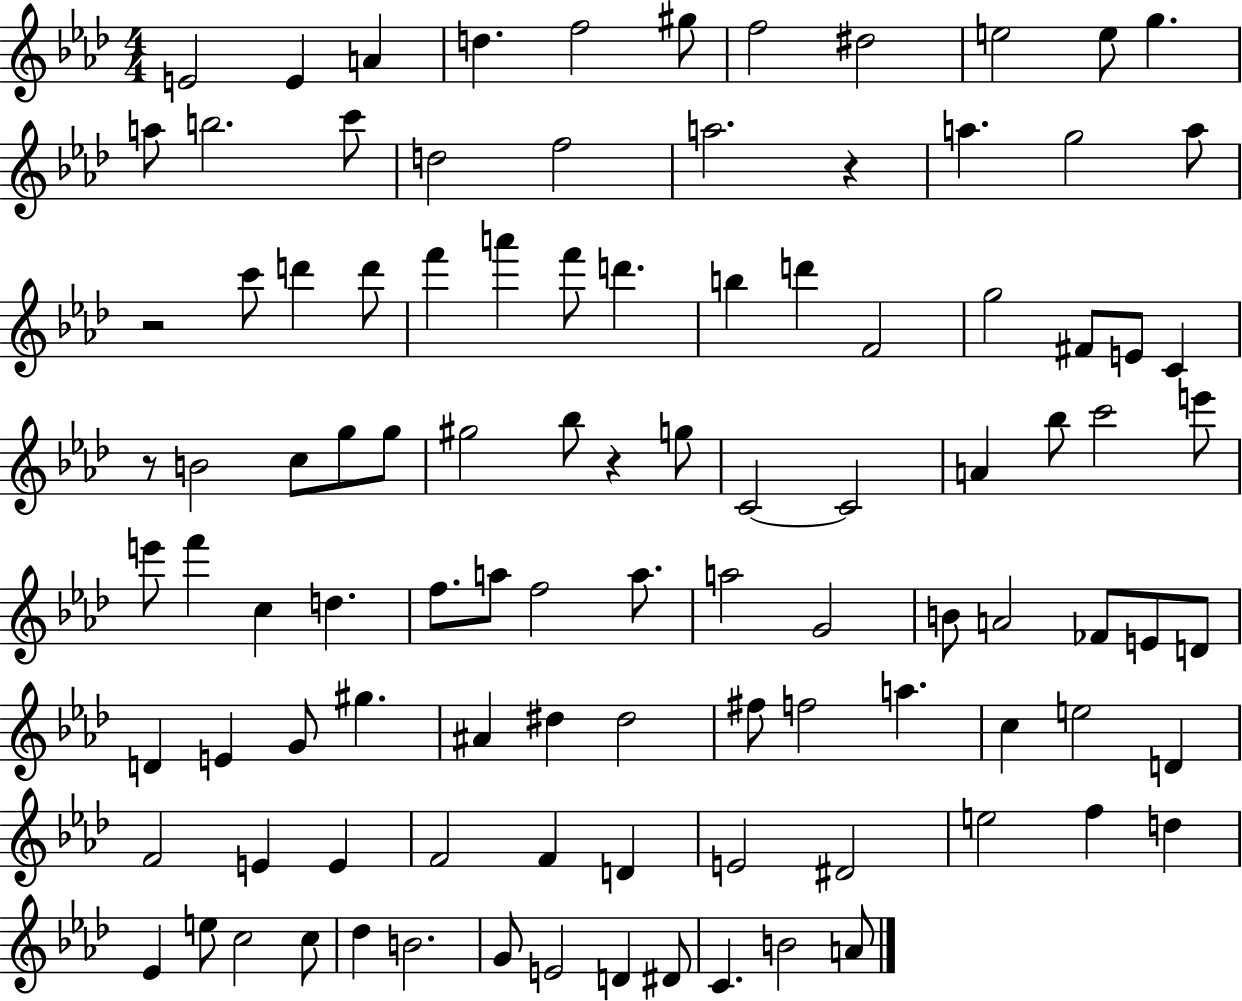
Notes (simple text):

E4/h E4/q A4/q D5/q. F5/h G#5/e F5/h D#5/h E5/h E5/e G5/q. A5/e B5/h. C6/e D5/h F5/h A5/h. R/q A5/q. G5/h A5/e R/h C6/e D6/q D6/e F6/q A6/q F6/e D6/q. B5/q D6/q F4/h G5/h F#4/e E4/e C4/q R/e B4/h C5/e G5/e G5/e G#5/h Bb5/e R/q G5/e C4/h C4/h A4/q Bb5/e C6/h E6/e E6/e F6/q C5/q D5/q. F5/e. A5/e F5/h A5/e. A5/h G4/h B4/e A4/h Fb4/e E4/e D4/e D4/q E4/q G4/e G#5/q. A#4/q D#5/q D#5/h F#5/e F5/h A5/q. C5/q E5/h D4/q F4/h E4/q E4/q F4/h F4/q D4/q E4/h D#4/h E5/h F5/q D5/q Eb4/q E5/e C5/h C5/e Db5/q B4/h. G4/e E4/h D4/q D#4/e C4/q. B4/h A4/e